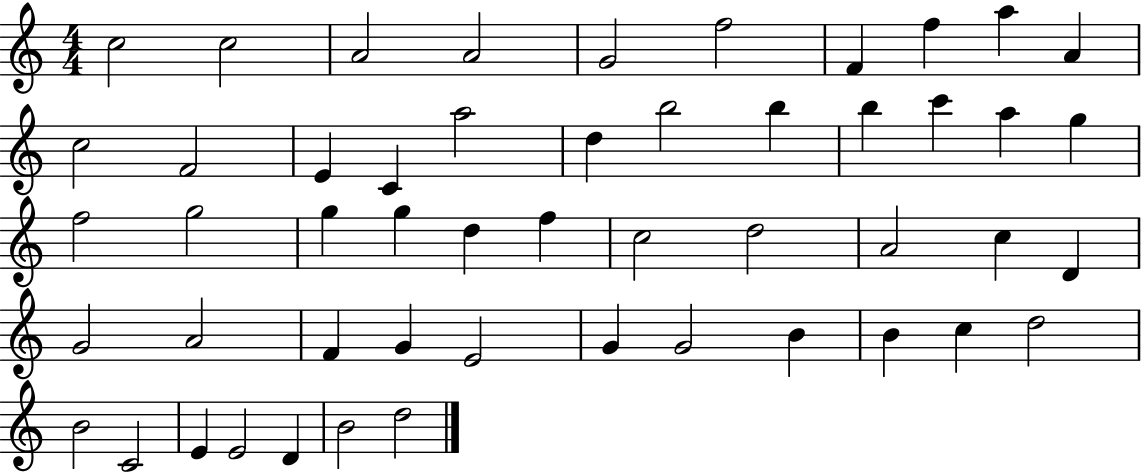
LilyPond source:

{
  \clef treble
  \numericTimeSignature
  \time 4/4
  \key c \major
  c''2 c''2 | a'2 a'2 | g'2 f''2 | f'4 f''4 a''4 a'4 | \break c''2 f'2 | e'4 c'4 a''2 | d''4 b''2 b''4 | b''4 c'''4 a''4 g''4 | \break f''2 g''2 | g''4 g''4 d''4 f''4 | c''2 d''2 | a'2 c''4 d'4 | \break g'2 a'2 | f'4 g'4 e'2 | g'4 g'2 b'4 | b'4 c''4 d''2 | \break b'2 c'2 | e'4 e'2 d'4 | b'2 d''2 | \bar "|."
}